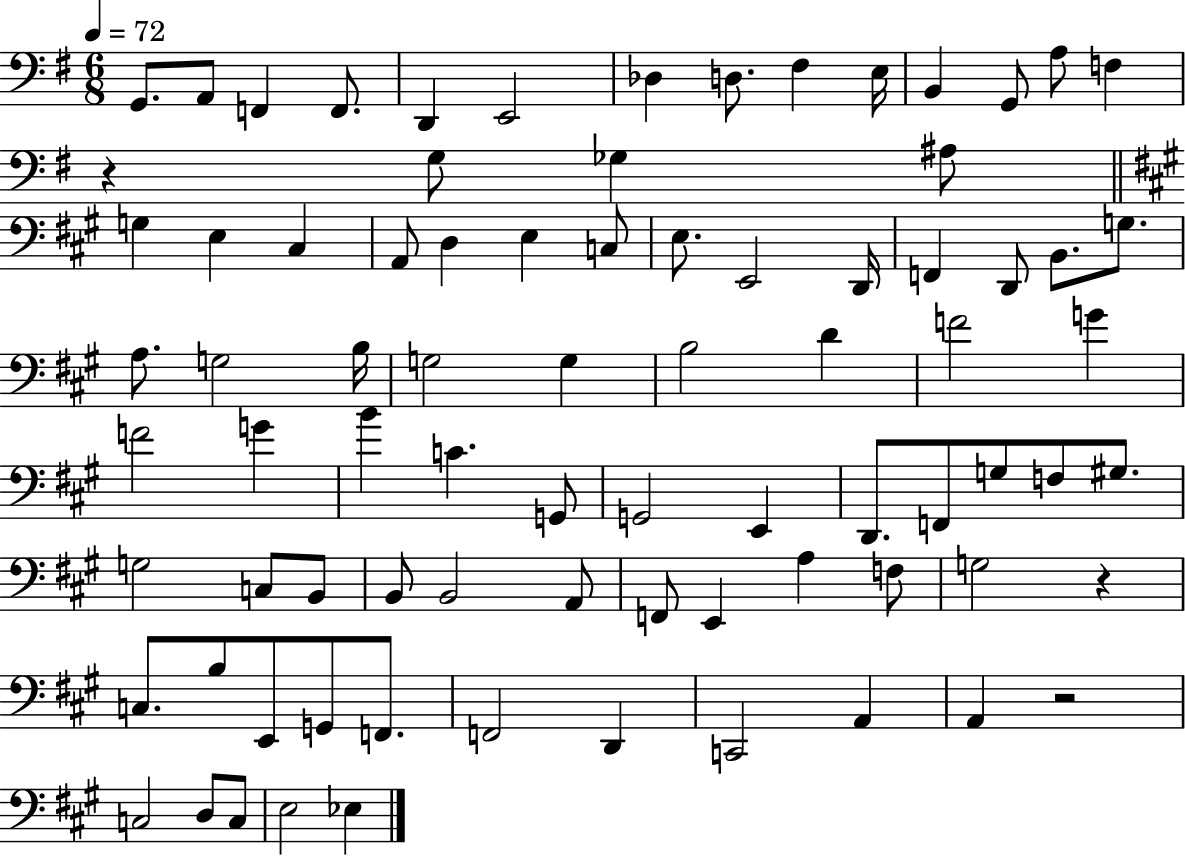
X:1
T:
M:6/8
L:1/8
Q:1/4=72
K:G clef=bass
G,,3/2 A,, =F,,2 =F,,3/2 | D,,2 E,,4 | _D,2 =D,3/2 F,2 E,/2 | B,,2 G,, A, =F,2 |
z2 G, _G,2 ^A, ||
K:A clef=bass
=G,2 E,2 C,2 | A,, D,2 E,2 =C, | E,3/2 E,,4 D,,/2 | =F,,2 D,, B,,3/2 =G,3/2 |
A,3/2 =G,4 B,/2 | =G,4 =G,2 | B,4 D2 | =F4 =G2 |
=F4 =G2 | B2 =C3 =G,, | =G,,4 E,,2 | D,,3/2 =F,, =G, =F, ^G,3/2 |
=G,4 =C, B,, | B,, B,,4 A,, | =F,, E,,2 A,2 =F, | =G,4 z2 |
=C,3/2 B, E,, =G,, =F,,3/2 | =F,,4 D,,2 | =C,,4 A,,2 | A,,2 z4 |
=C,4 D, =C, | E,4 _E,2 |]